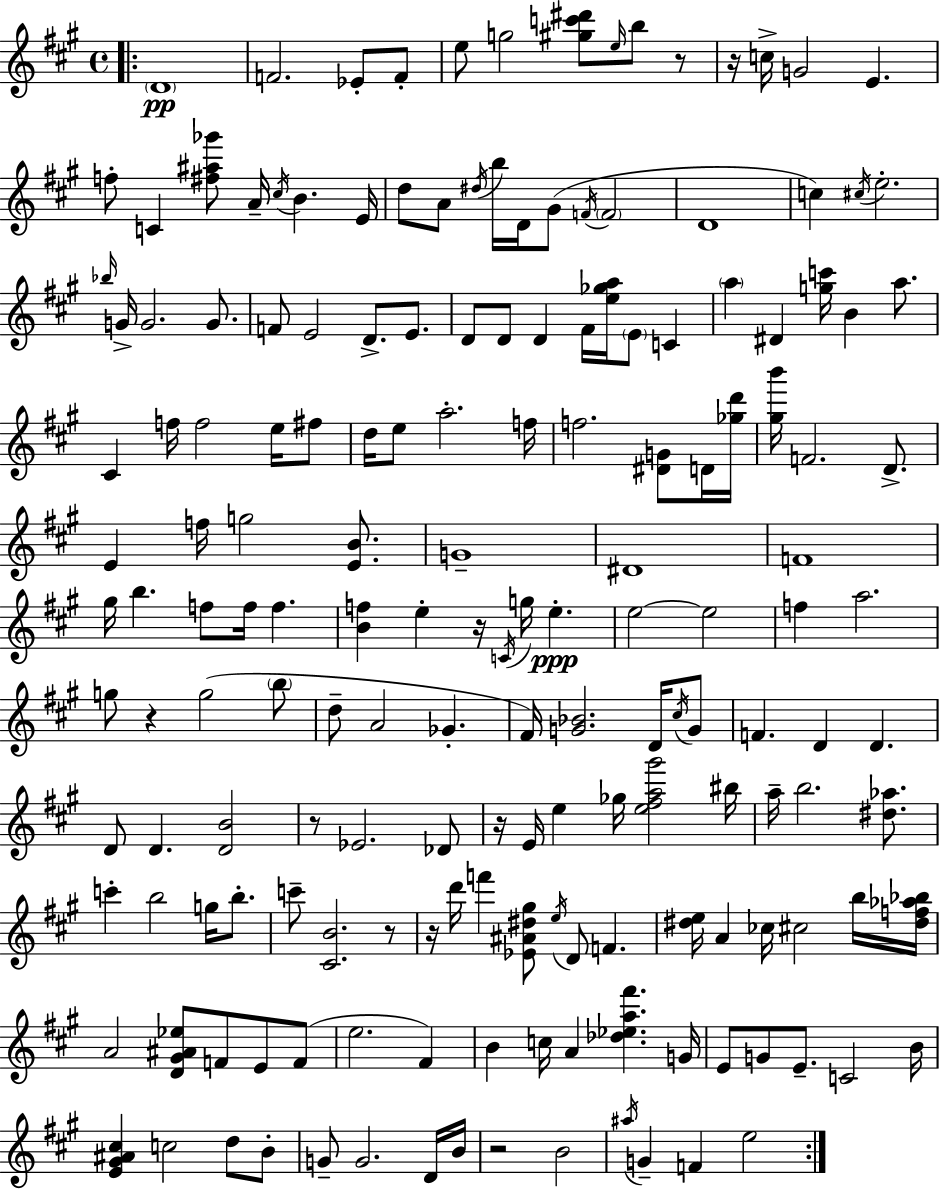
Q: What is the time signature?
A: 4/4